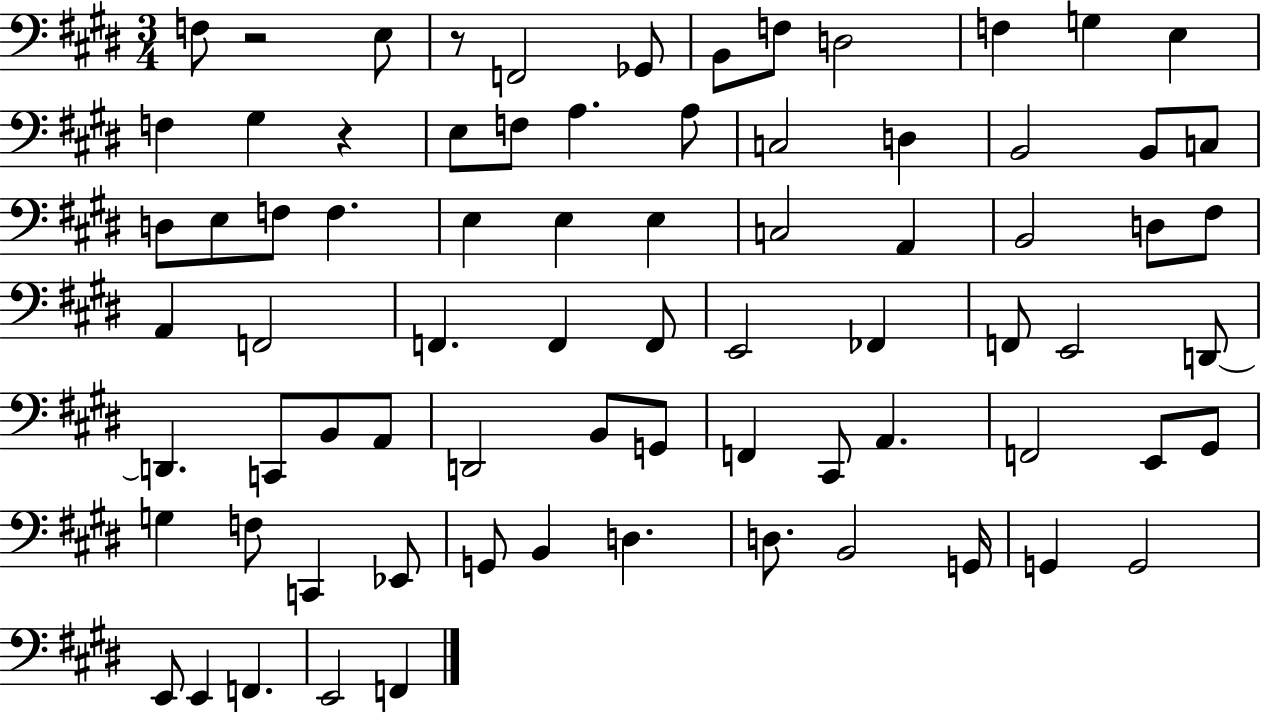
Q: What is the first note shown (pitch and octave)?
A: F3